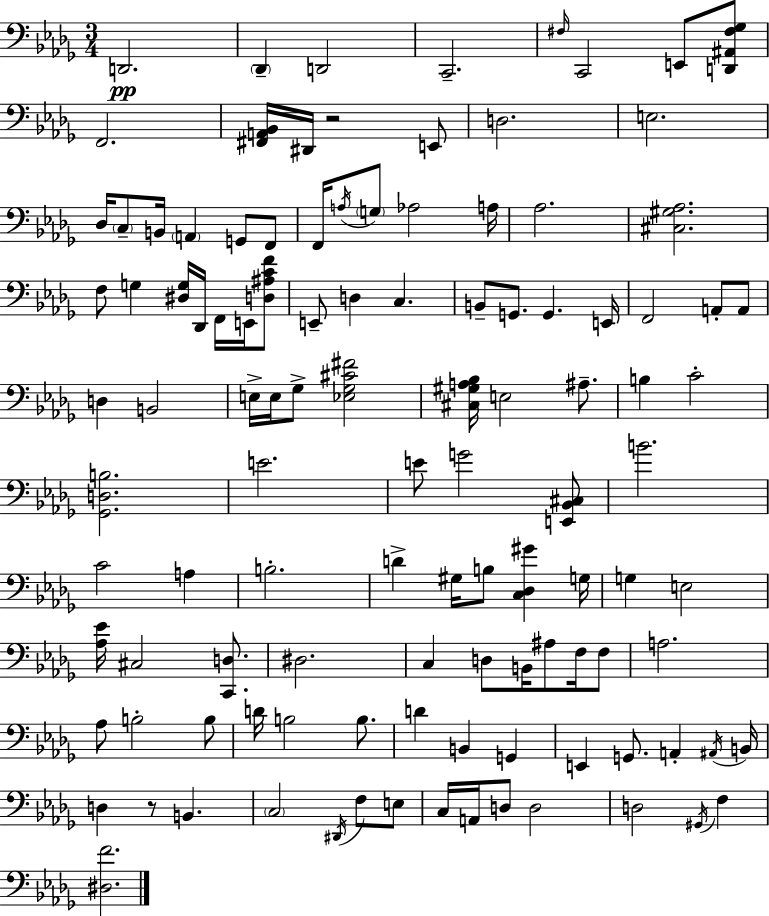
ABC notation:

X:1
T:
M:3/4
L:1/8
K:Bbm clef=bass
!pp!=D,,6 | !tenuto!D,,2 =D,,4 | !tenuto!C,,6 | {^F,/2} C,,4 =E,, [=D,,^A,,^F,G,] |
F,,6 | [^F,,=A,,B,,]/2 ^D,,/2 z4 =E,, | =D,6 | =E,6 |
D,/2 !tenuto!C, =B,,/2 =A,,2 =G,, F,, | F,,/2 {/=A,/2} =G, _A,4 =A,/2 | A,6 | [^C,^G,A,]6 |
F, =G,2 [^D,=G,]/2 _D,,/2 F,,/2 =E,,/2 [=D,^A,CF] | !tenuto!=E,, =D,2 C,3 | !tenuto!=B,, =G,,3/2 =G,,3 =E,,/2 | F,,4 .=A,, =A,, |
=D,2 =B,,4 | !accent!=E,/2 =E,/2 !accent!G, [_E,G,^C^F]4 | [^C,^G,=A,B,]/2 =E,4 !tenuto!^A,3/2 | =B,2 .C4 |
[G,,=D,=B,]6 | =E6 | =E =G4 [=E,,B,,^C,] | =B6 |
C4 =A,2 | .=B,6 | !accent!=D2 ^G,/2 =B, [C,_D,^G]2 =G,/2 | =G,2 =E,4 |
[A,E]/2 ^C,4 [=C,,=D,]3/2 | ^D,6 | C,2 =D, =B,,/2 ^A, F,/2 F, | =A,6 |
A, .=B,4 =B, | =D/2 =B,4 =B,3/2 | =D2 =B,,2 =G,,2 | =E,,2 =G,,3/2 .=A,,2 {/^A,,/2} =B,,/2 |
=D,2 z =B,,3 | C,4 {/^D,,/2} F, =E, | C,/2 =A,,/2 =D, =D,4 | =D,4 {/^G,,/2} F,2 |
[^D,F]6 |]